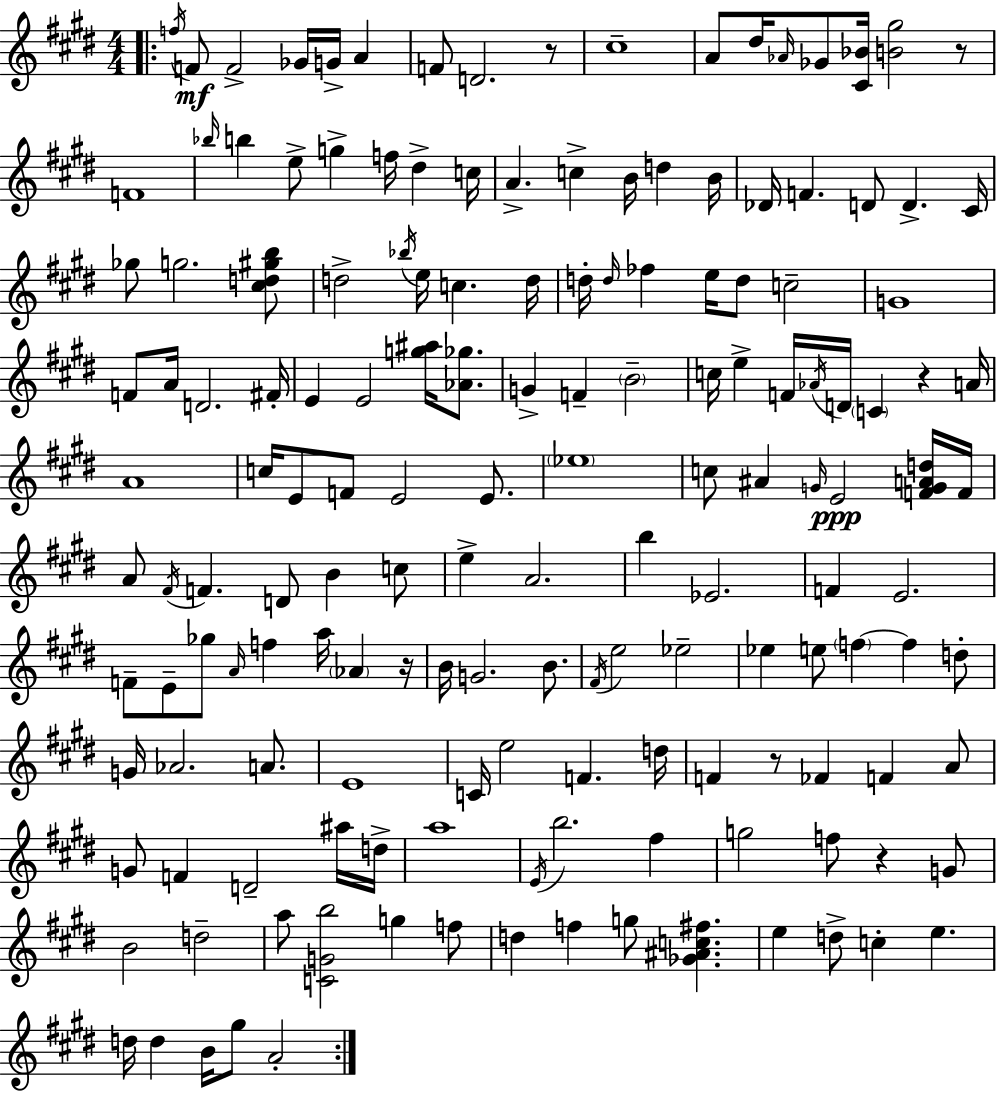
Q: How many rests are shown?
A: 6